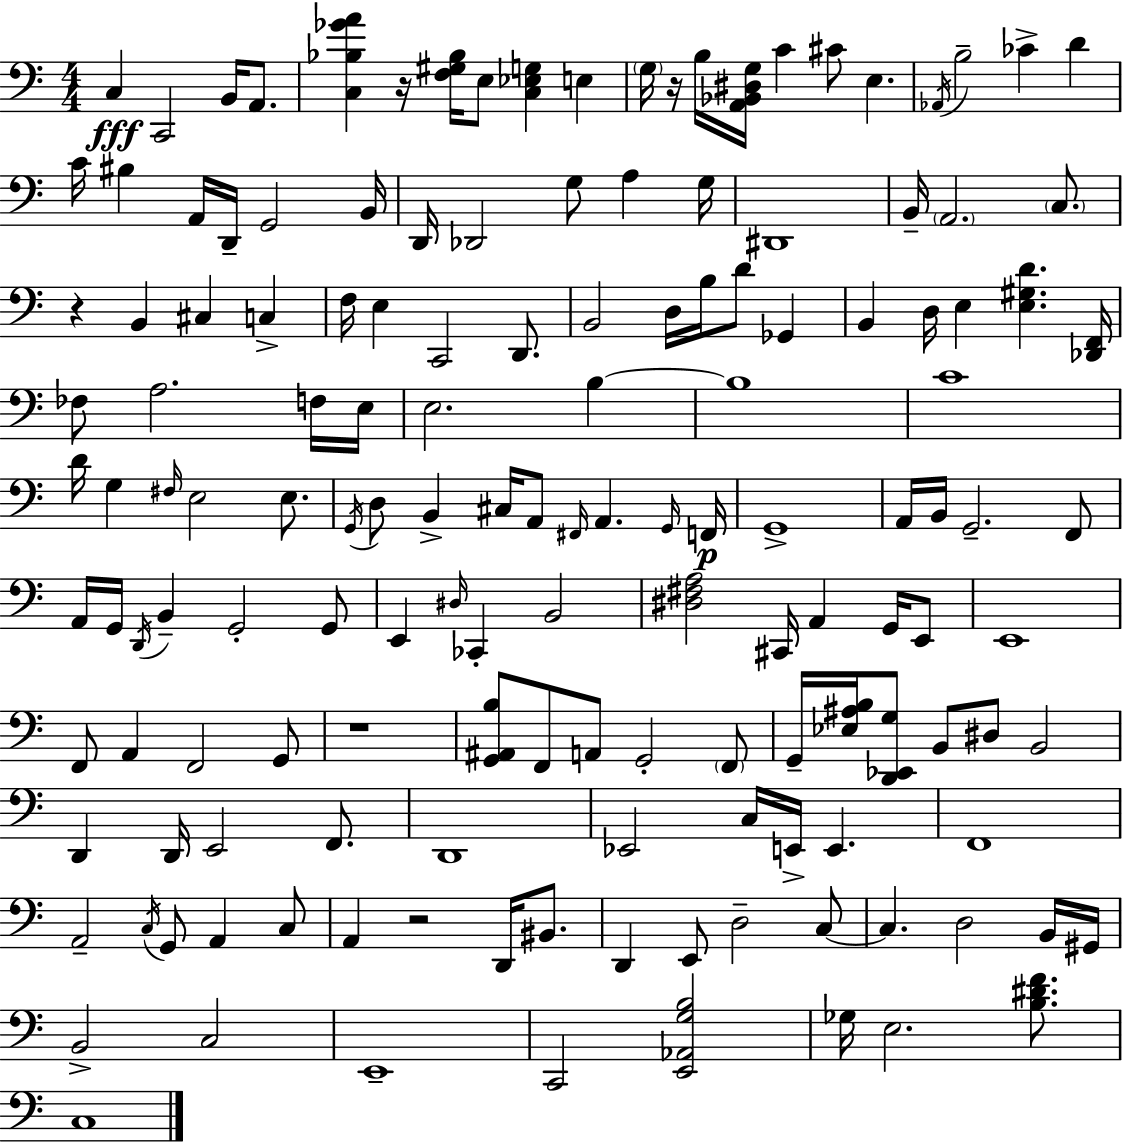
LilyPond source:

{
  \clef bass
  \numericTimeSignature
  \time 4/4
  \key c \major
  c4\fff c,2 b,16 a,8. | <c bes ges' a'>4 r16 <f gis bes>16 e8 <c ees g>4 e4 | \parenthesize g16 r16 b16 <a, bes, dis g>16 c'4 cis'8 e4. | \acciaccatura { aes,16 } b2-- ces'4-> d'4 | \break c'16 bis4 a,16 d,16-- g,2 b,16 | d,16 des,2 g8 a4 g16 | dis,1 | b,16-- \parenthesize a,2. \parenthesize c8. | \break r4 b,4 cis4 c4-> | f16 e4 c,2 d,8. | b,2 d16 b16 d'8 ges,4 | b,4 d16 e4 <e gis d'>4. <des, f,>16 | \break fes8 a2. f16 e16 | e2. b4~ | b1 | c'1 | \break d'16 g4 \grace { fis16 } e2 e8. | \acciaccatura { g,16 } d8 b,4-> cis16 a,8 \grace { fis,16 } a,4. \grace { g,16 }\p f,16 | g,1-> | a,16 b,16 g,2.-- f,8 | \break a,16 g,16 \acciaccatura { d,16 } b,4-- g,2-. g,8 | e,4 \grace { dis16 } ces,4-. b,2 | <dis fis a>2 cis,16 a,4 g,16 e,8 | e,1 | \break f,8 a,4 f,2 g,8 | r1 | <g, ais, b>8 f,8 a,8 g,2-. \parenthesize f,8 | g,16-- <ees ais b>16 <d, ees, g>8 b,8 dis8 b,2 | \break d,4 d,16 e,2 f,8. | d,1 | ees,2 c16 e,16-> e,4. | f,1 | \break a,2-- \acciaccatura { c16 } g,8 a,4 c8 | a,4 r2 d,16 bis,8. | d,4 e,8 d2-- c8~ | c4. d2 b,16 gis,16 | \break b,2-> c2 | e,1-- | c,2 <e, aes, g b>2 | ges16 e2. <b dis' f'>8. | \break c1 | \bar "|."
}